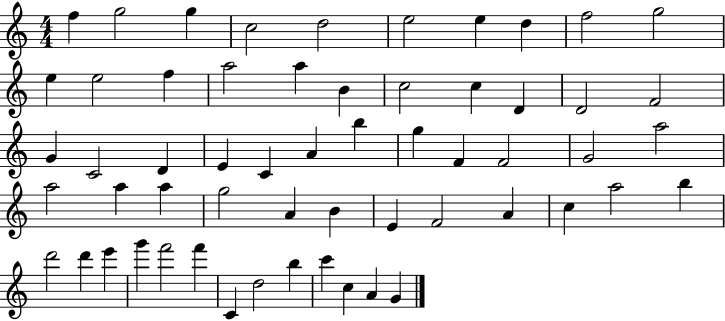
{
  \clef treble
  \numericTimeSignature
  \time 4/4
  \key c \major
  f''4 g''2 g''4 | c''2 d''2 | e''2 e''4 d''4 | f''2 g''2 | \break e''4 e''2 f''4 | a''2 a''4 b'4 | c''2 c''4 d'4 | d'2 f'2 | \break g'4 c'2 d'4 | e'4 c'4 a'4 b''4 | g''4 f'4 f'2 | g'2 a''2 | \break a''2 a''4 a''4 | g''2 a'4 b'4 | e'4 f'2 a'4 | c''4 a''2 b''4 | \break d'''2 d'''4 e'''4 | g'''4 f'''2 f'''4 | c'4 d''2 b''4 | c'''4 c''4 a'4 g'4 | \break \bar "|."
}